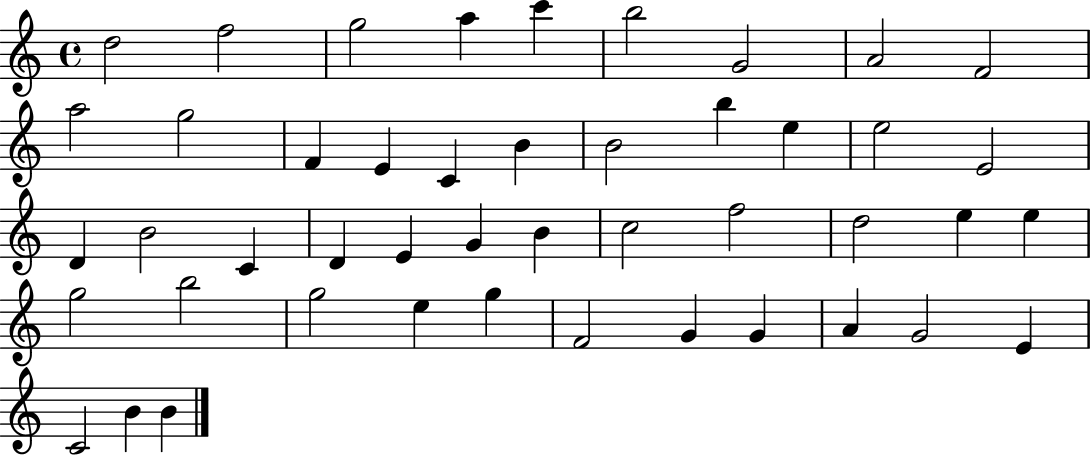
{
  \clef treble
  \time 4/4
  \defaultTimeSignature
  \key c \major
  d''2 f''2 | g''2 a''4 c'''4 | b''2 g'2 | a'2 f'2 | \break a''2 g''2 | f'4 e'4 c'4 b'4 | b'2 b''4 e''4 | e''2 e'2 | \break d'4 b'2 c'4 | d'4 e'4 g'4 b'4 | c''2 f''2 | d''2 e''4 e''4 | \break g''2 b''2 | g''2 e''4 g''4 | f'2 g'4 g'4 | a'4 g'2 e'4 | \break c'2 b'4 b'4 | \bar "|."
}